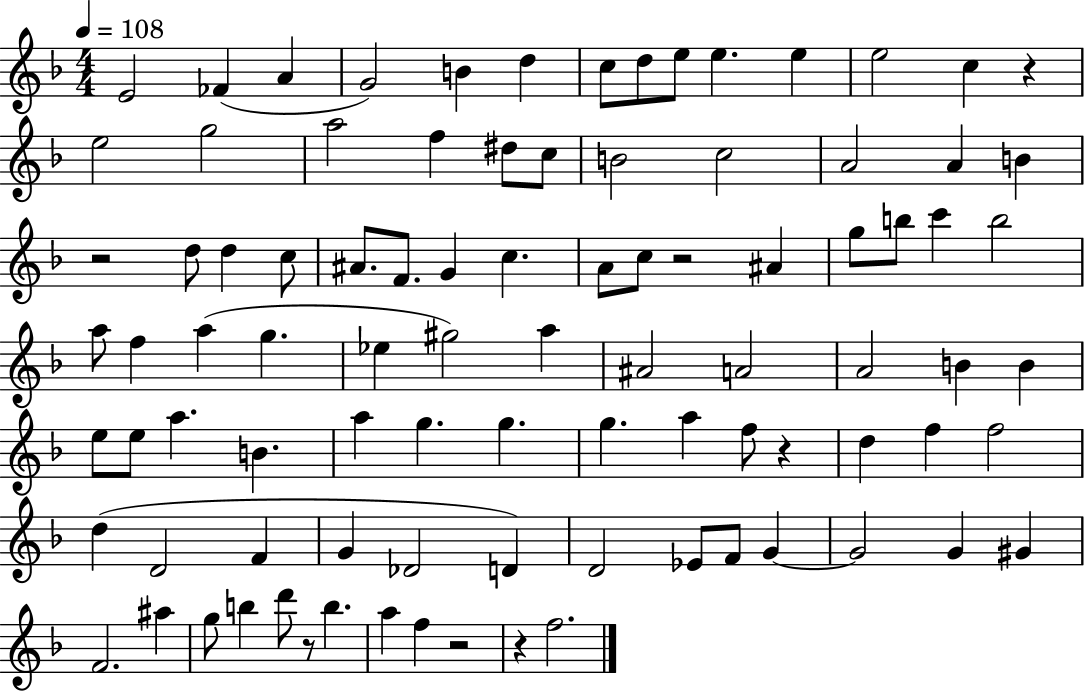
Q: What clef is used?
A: treble